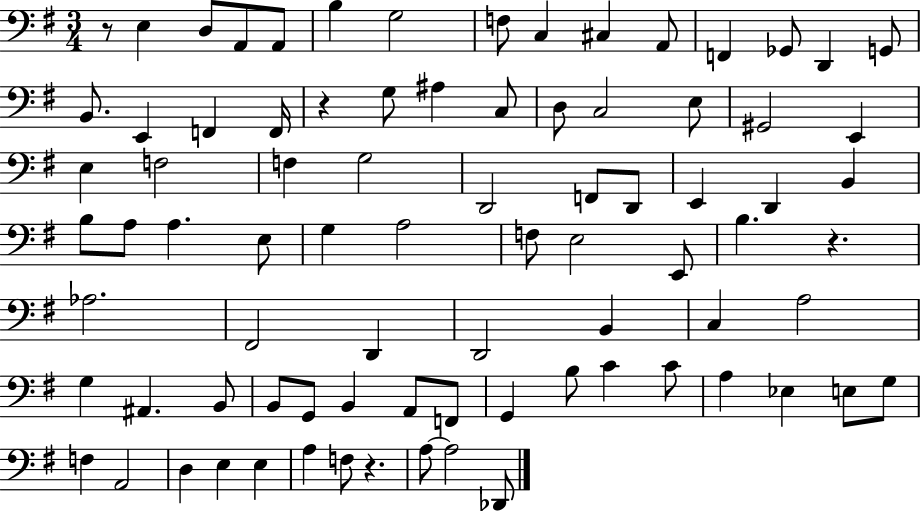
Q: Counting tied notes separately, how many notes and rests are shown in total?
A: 83